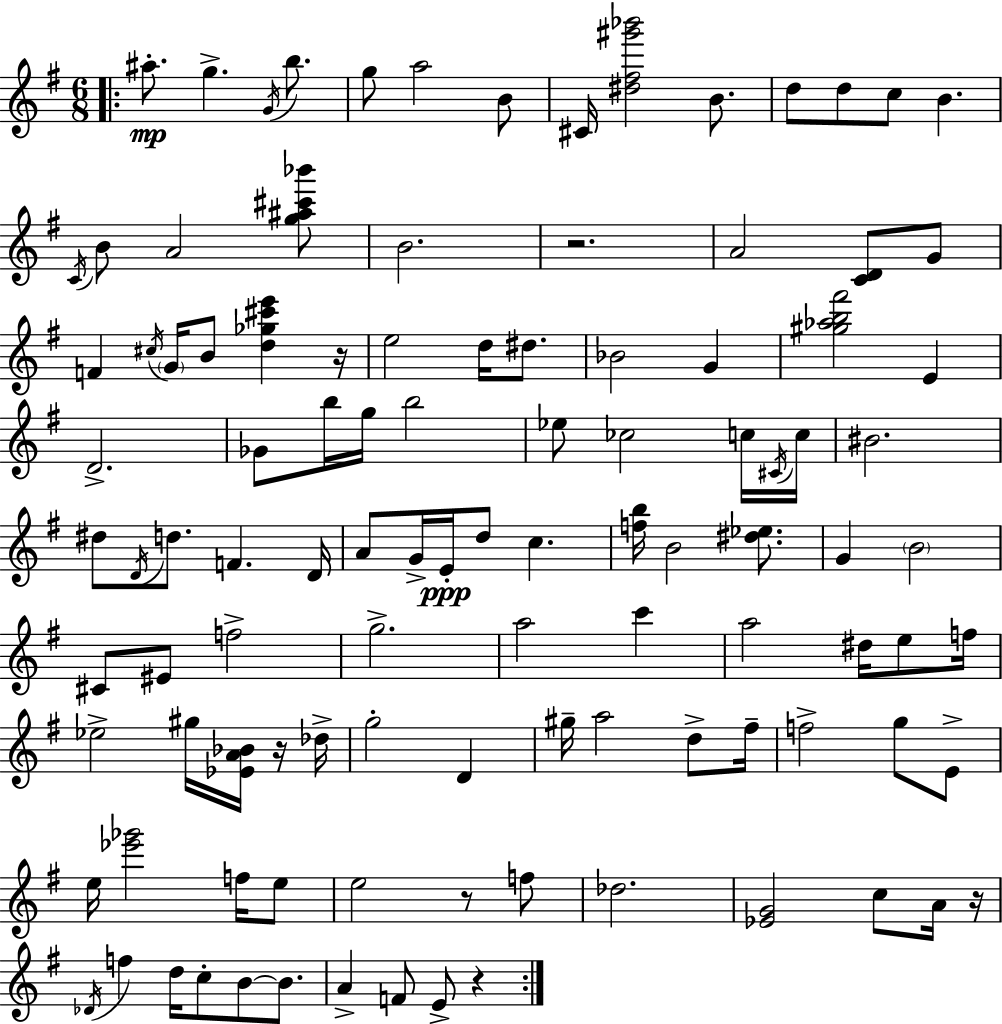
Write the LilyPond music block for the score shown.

{
  \clef treble
  \numericTimeSignature
  \time 6/8
  \key e \minor
  \repeat volta 2 { \bar ".|:" ais''8.-.\mp g''4.-> \acciaccatura { g'16 } b''8. | g''8 a''2 b'8 | cis'16 <dis'' fis'' gis''' bes'''>2 b'8. | d''8 d''8 c''8 b'4. | \break \acciaccatura { c'16 } b'8 a'2 <g'' ais'' cis''' bes'''>8 | b'2. | r2. | a'2 <c' d'>8 g'8 | \break f'4 \acciaccatura { cis''16 } \parenthesize g'16 b'8 <d'' ges'' cis''' e'''>4 r16 | e''2 d''16 dis''8. | bes'2 g'4 | <gis'' aes'' b'' fis'''>2 e'4 | \break d'2.-> | ges'8 b''16 g''16 b''2 | ees''8 ces''2 c''16 \acciaccatura { cis'16 } c''16 | bis'2. | \break dis''8 \acciaccatura { d'16 } d''8. f'4. d'16 | a'8 g'16-> e'16-.\ppp d''8 c''4. | <f'' b''>16 b'2 <dis'' ees''>8. | g'4 \parenthesize b'2 | \break cis'8 eis'8 f''2-> | g''2.-> | a''2 c'''4 | a''2 dis''16 e''8 f''16 | \break ees''2-> gis''16 <ees' a' bes'>16 r16 des''16-> | g''2-. d'4 | gis''16-- a''2 d''8-> fis''16-- | f''2-> g''8 e'8-> | \break e''16 <ees''' ges'''>2 f''16 e''8 | e''2 r8 f''8 | des''2. | <ees' g'>2 c''8 a'16 r16 | \break \acciaccatura { des'16 } f''4 d''16 c''8-. b'8~ b'8. | a'4-> f'8 e'8-> r4 | }
}